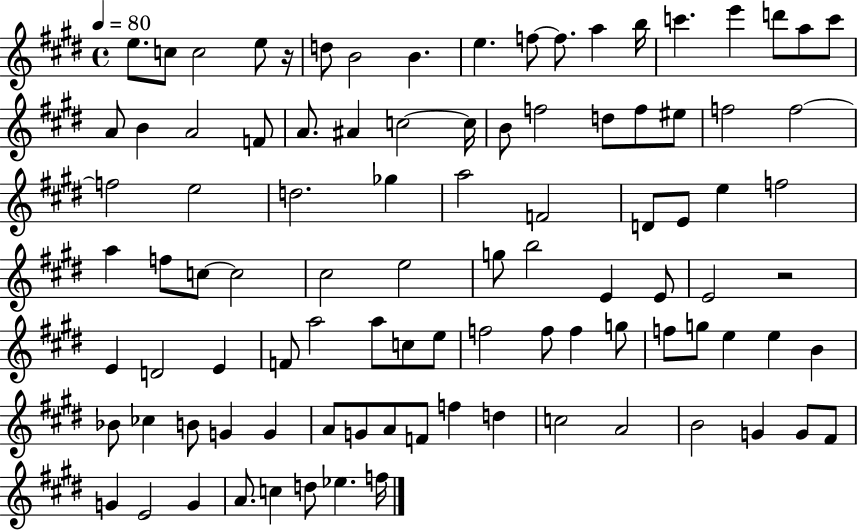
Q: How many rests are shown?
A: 2